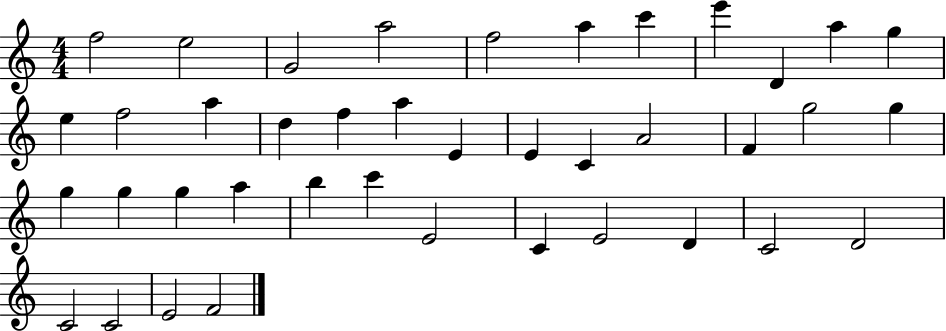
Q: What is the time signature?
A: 4/4